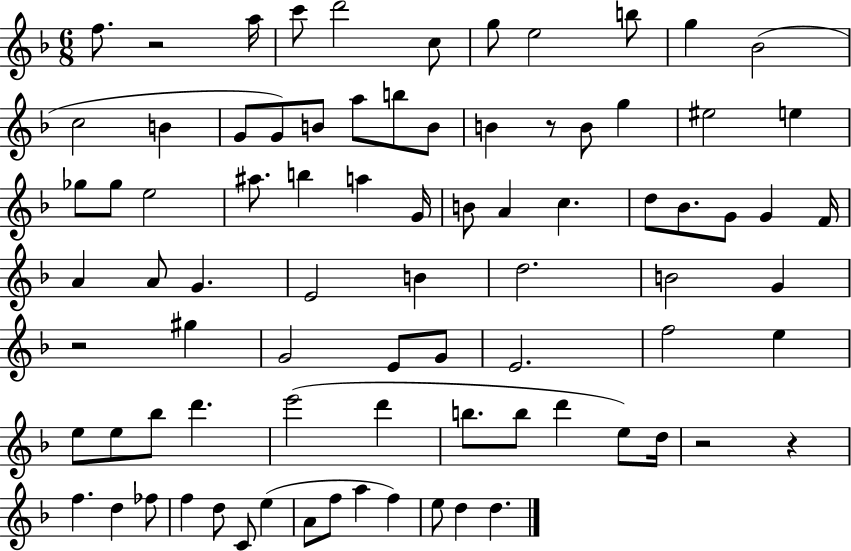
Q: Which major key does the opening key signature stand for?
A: F major